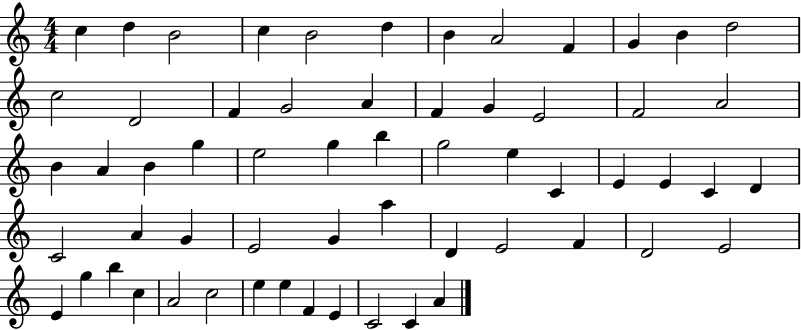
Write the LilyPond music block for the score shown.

{
  \clef treble
  \numericTimeSignature
  \time 4/4
  \key c \major
  c''4 d''4 b'2 | c''4 b'2 d''4 | b'4 a'2 f'4 | g'4 b'4 d''2 | \break c''2 d'2 | f'4 g'2 a'4 | f'4 g'4 e'2 | f'2 a'2 | \break b'4 a'4 b'4 g''4 | e''2 g''4 b''4 | g''2 e''4 c'4 | e'4 e'4 c'4 d'4 | \break c'2 a'4 g'4 | e'2 g'4 a''4 | d'4 e'2 f'4 | d'2 e'2 | \break e'4 g''4 b''4 c''4 | a'2 c''2 | e''4 e''4 f'4 e'4 | c'2 c'4 a'4 | \break \bar "|."
}